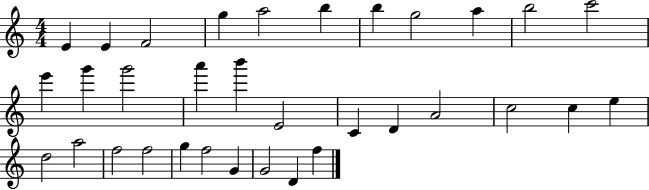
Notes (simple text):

E4/q E4/q F4/h G5/q A5/h B5/q B5/q G5/h A5/q B5/h C6/h E6/q G6/q G6/h A6/q B6/q E4/h C4/q D4/q A4/h C5/h C5/q E5/q D5/h A5/h F5/h F5/h G5/q F5/h G4/q G4/h D4/q F5/q